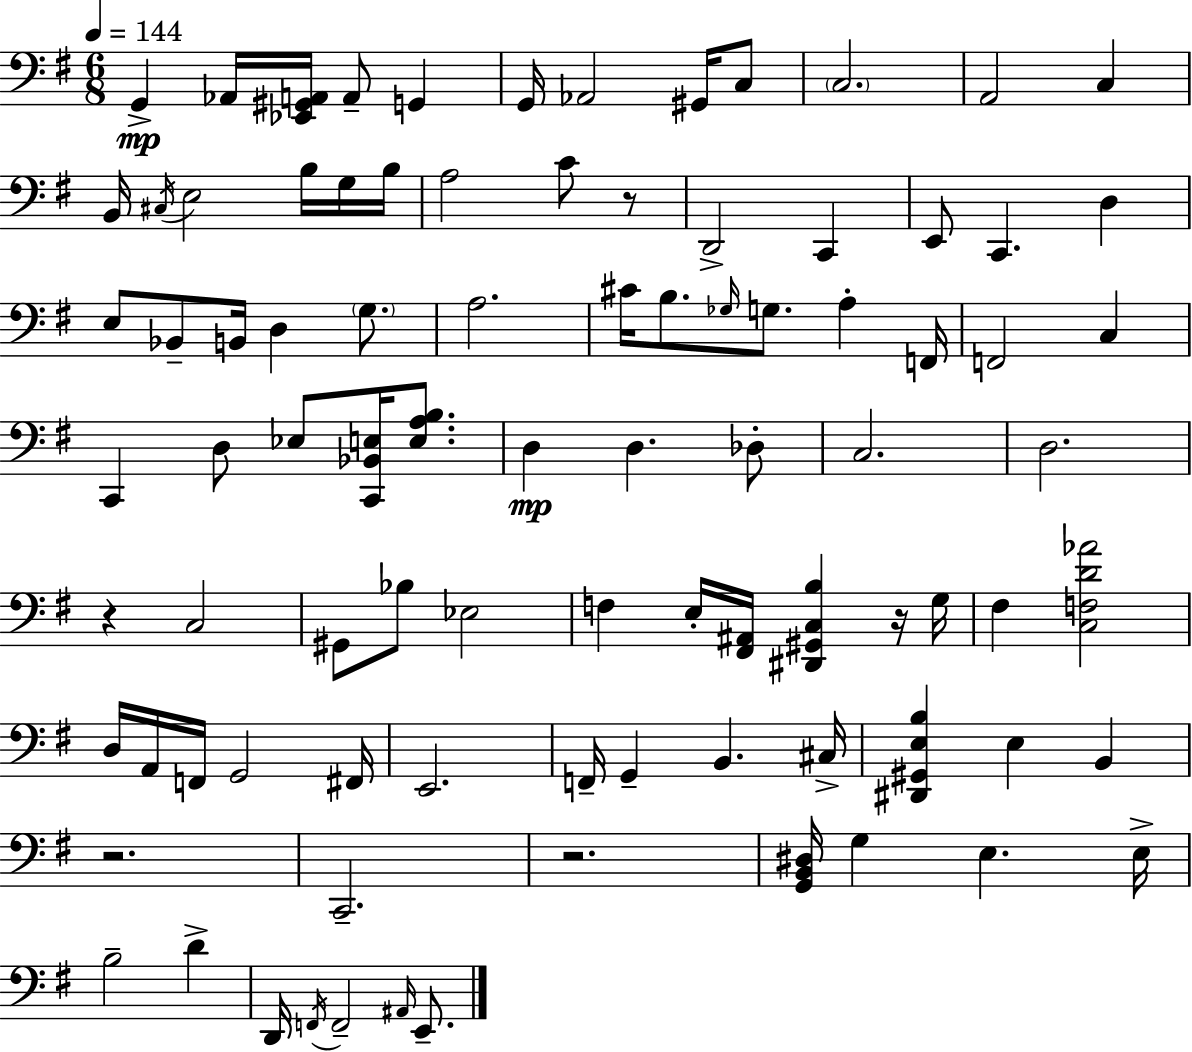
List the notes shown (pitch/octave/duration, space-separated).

G2/q Ab2/s [Eb2,G#2,A2]/s A2/e G2/q G2/s Ab2/h G#2/s C3/e C3/h. A2/h C3/q B2/s {C#3/s} E3/h B3/s G3/s B3/s A3/h C4/e R/e D2/h C2/q E2/e C2/q. D3/q E3/e Bb2/e B2/s D3/q G3/e. A3/h. C#4/s B3/e. {Gb3/s} G3/e. A3/q F2/s F2/h C3/q C2/q D3/e Eb3/e [C2,Bb2,E3]/s [E3,A3,B3]/e. D3/q D3/q. Db3/e C3/h. D3/h. R/q C3/h G#2/e Bb3/e Eb3/h F3/q E3/s [F#2,A#2]/s [D#2,G#2,C3,B3]/q R/s G3/s F#3/q [C3,F3,D4,Ab4]/h D3/s A2/s F2/s G2/h F#2/s E2/h. F2/s G2/q B2/q. C#3/s [D#2,G#2,E3,B3]/q E3/q B2/q R/h. C2/h. R/h. [G2,B2,D#3]/s G3/q E3/q. E3/s B3/h D4/q D2/s {F2/s} F2/h {A#2/s} E2/e.